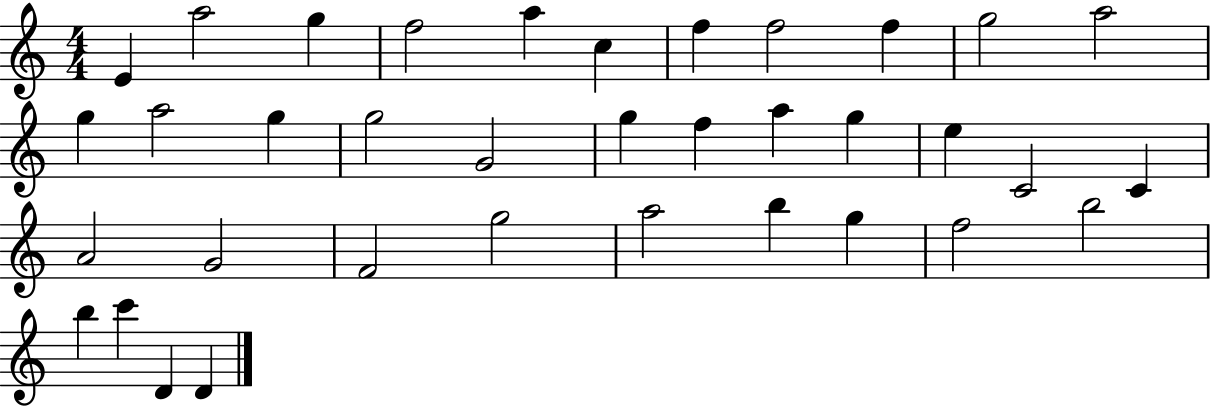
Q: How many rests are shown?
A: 0